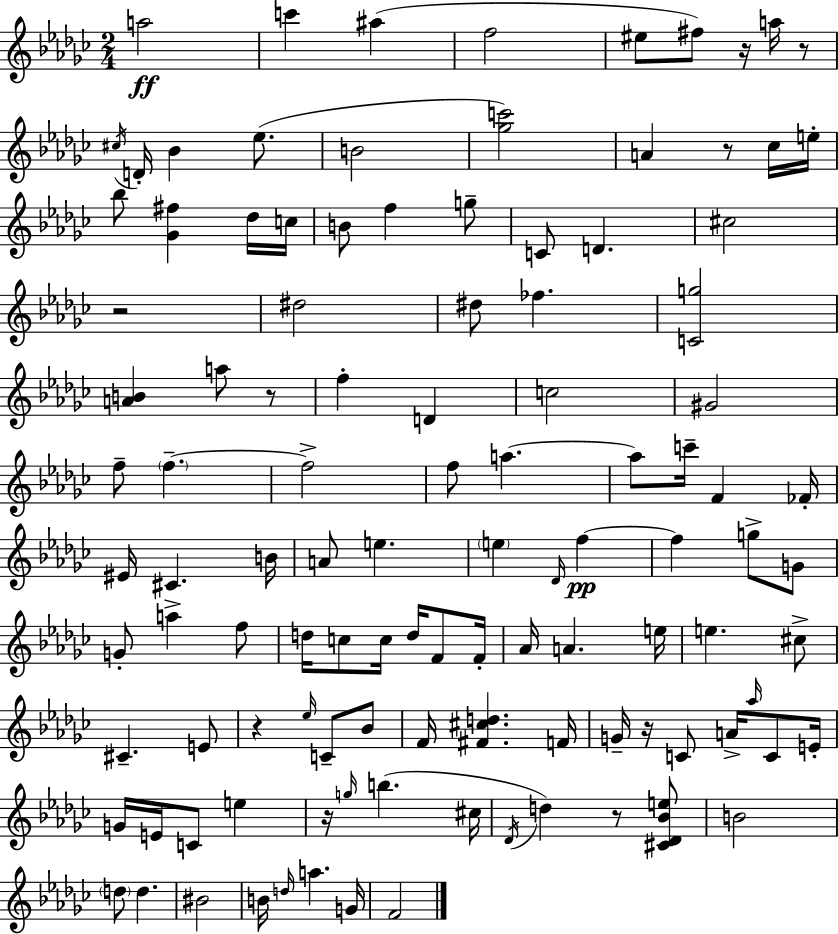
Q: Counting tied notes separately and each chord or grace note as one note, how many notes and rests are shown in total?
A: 112